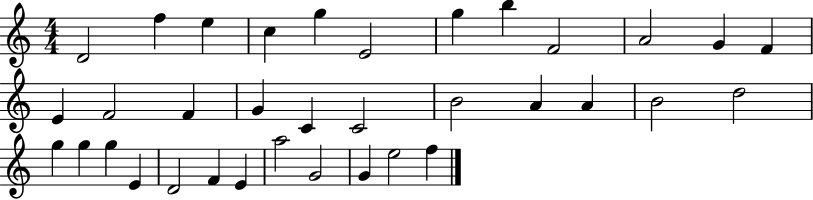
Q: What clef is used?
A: treble